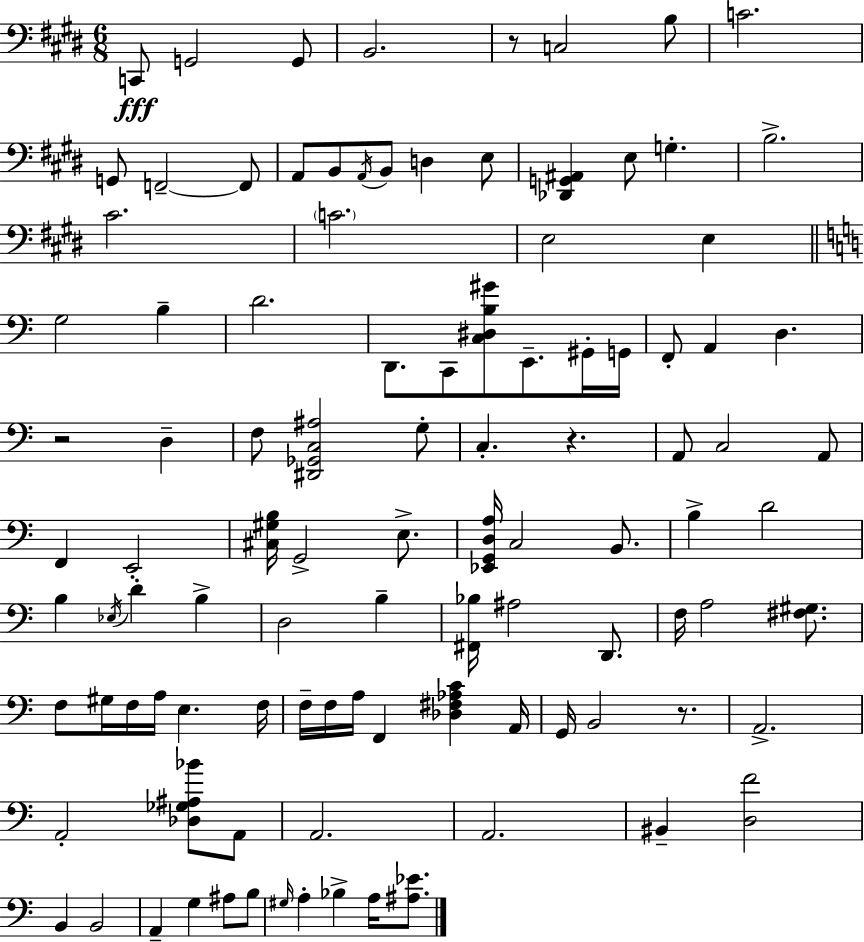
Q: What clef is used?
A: bass